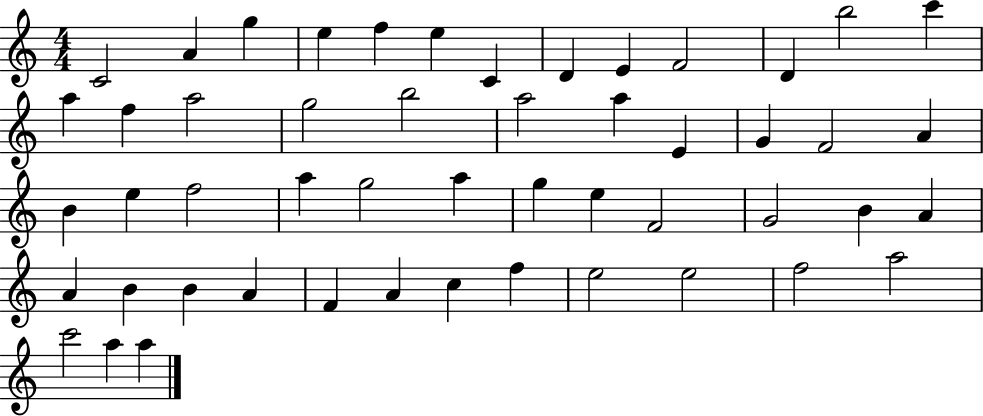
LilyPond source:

{
  \clef treble
  \numericTimeSignature
  \time 4/4
  \key c \major
  c'2 a'4 g''4 | e''4 f''4 e''4 c'4 | d'4 e'4 f'2 | d'4 b''2 c'''4 | \break a''4 f''4 a''2 | g''2 b''2 | a''2 a''4 e'4 | g'4 f'2 a'4 | \break b'4 e''4 f''2 | a''4 g''2 a''4 | g''4 e''4 f'2 | g'2 b'4 a'4 | \break a'4 b'4 b'4 a'4 | f'4 a'4 c''4 f''4 | e''2 e''2 | f''2 a''2 | \break c'''2 a''4 a''4 | \bar "|."
}